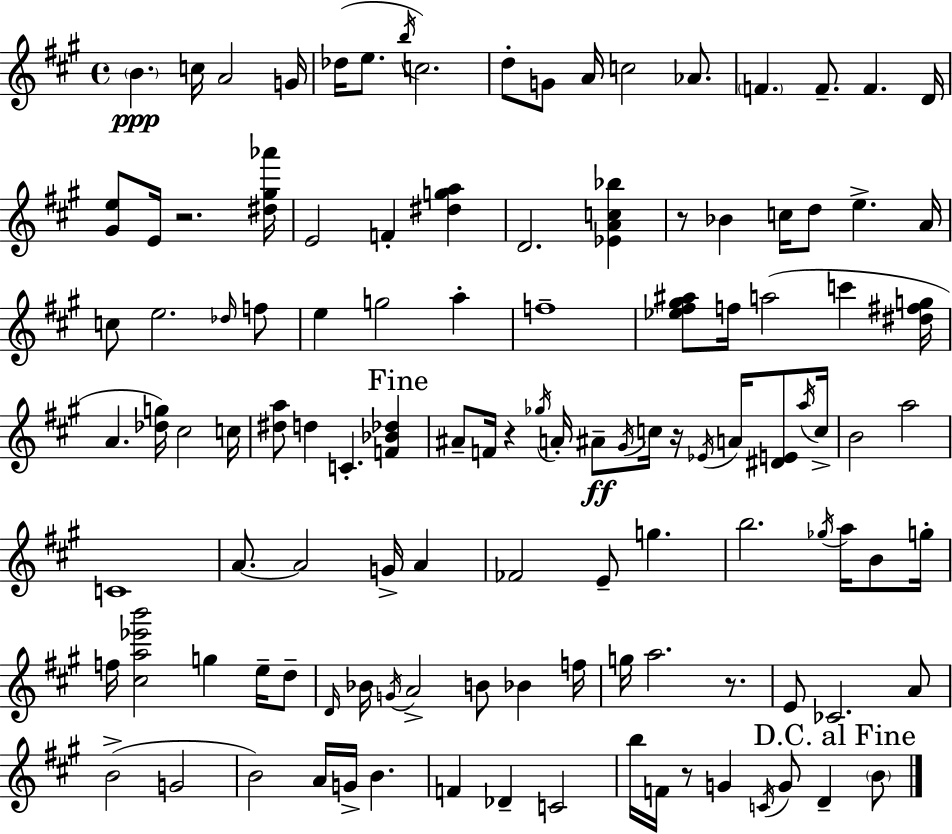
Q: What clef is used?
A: treble